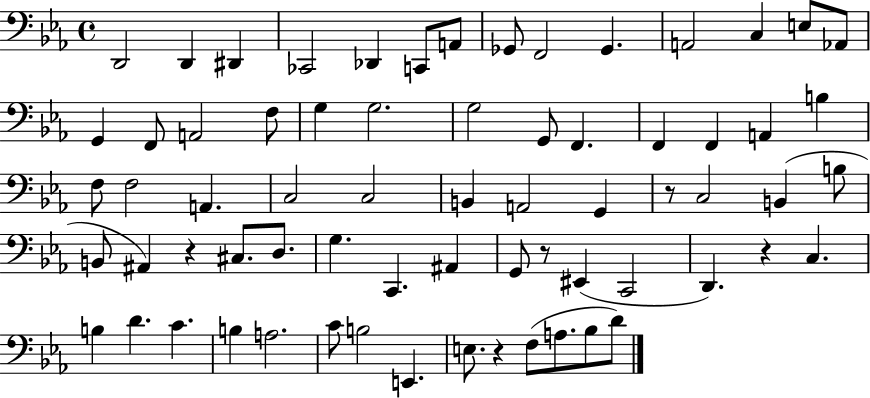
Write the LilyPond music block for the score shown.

{
  \clef bass
  \time 4/4
  \defaultTimeSignature
  \key ees \major
  d,2 d,4 dis,4 | ces,2 des,4 c,8 a,8 | ges,8 f,2 ges,4. | a,2 c4 e8 aes,8 | \break g,4 f,8 a,2 f8 | g4 g2. | g2 g,8 f,4. | f,4 f,4 a,4 b4 | \break f8 f2 a,4. | c2 c2 | b,4 a,2 g,4 | r8 c2 b,4( b8 | \break b,8 ais,4) r4 cis8. d8. | g4. c,4. ais,4 | g,8 r8 eis,4( c,2 | d,4.) r4 c4. | \break b4 d'4. c'4. | b4 a2. | c'8 b2 e,4. | e8. r4 f8( a8. bes8 d'8) | \break \bar "|."
}